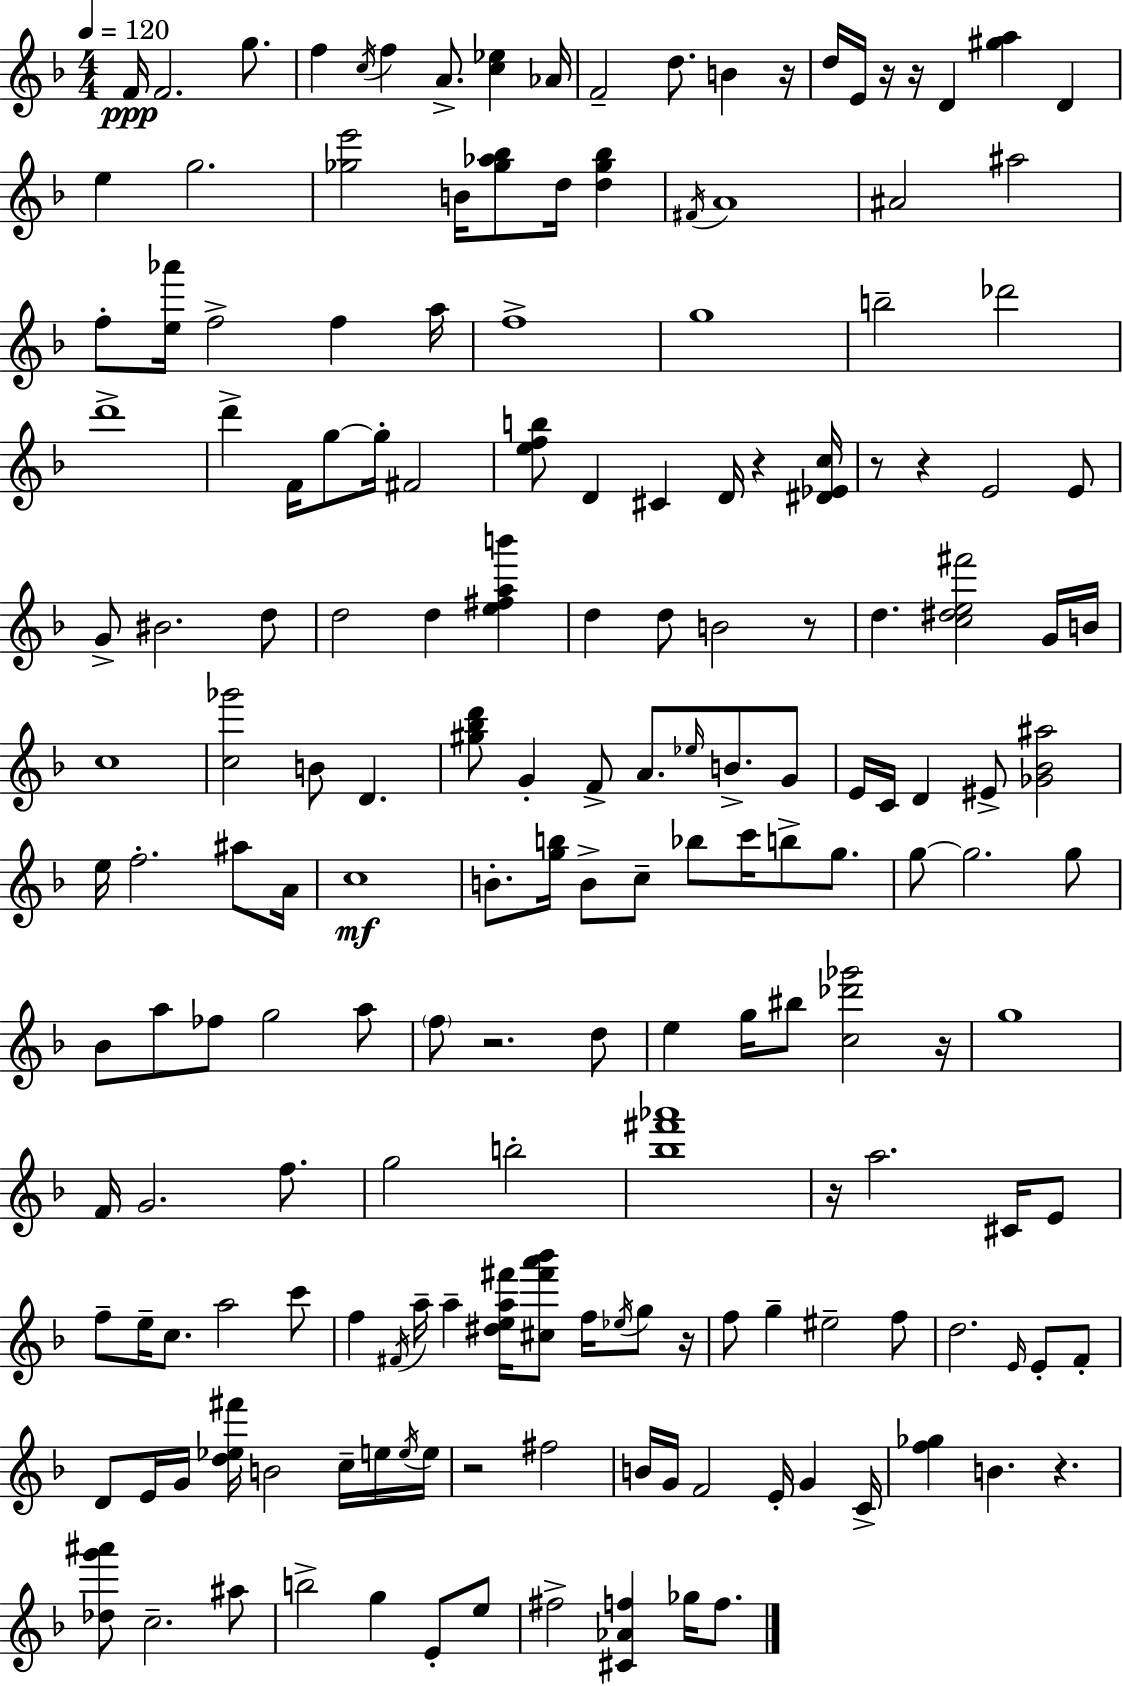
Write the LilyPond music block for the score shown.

{
  \clef treble
  \numericTimeSignature
  \time 4/4
  \key d \minor
  \tempo 4 = 120
  f'16\ppp f'2. g''8. | f''4 \acciaccatura { c''16 } f''4 a'8.-> <c'' ees''>4 aes'16 | f'2-- d''8. b'4 r16 | d''16 e'16 r16 r16 d'4 <gis'' a''>4 d'4 | \break e''4 g''2. | <ges'' e'''>2 b'16 <ges'' aes'' bes''>8 d''16 <d'' ges'' bes''>4 | \acciaccatura { fis'16 } a'1 | ais'2 ais''2 | \break f''8-. <e'' aes'''>16 f''2-> f''4 a''16 | f''1-> | g''1 | b''2-- des'''2 | \break d'''1-> | d'''4-> f'16 g''8~ g''16-. fis'2 | <e'' f'' b''>8 d'4 cis'4 d'16 r4 <dis' ees' c''>16 | r8 r4 e'2 e'8 | \break g'8-> bis'2. d''8 | d''2 d''4 <e'' fis'' a'' b'''>4 | d''4 d''8 b'2 r8 | d''4. <c'' dis'' e'' fis'''>2 g'16 b'16 | \break c''1 | <c'' ges'''>2 b'8 d'4. | <gis'' bes'' d'''>8 g'4-. f'8-> a'8. \grace { ees''16 } b'8.-> g'8 | e'16 c'16 d'4 eis'8-> <ges' bes' ais''>2 | \break e''16 f''2.-. ais''8 a'16 | c''1\mf | b'8.-. <g'' b''>16 b'8-> c''8-- bes''8 c'''16 b''8-> g''8. | g''8~ g''2. g''8 | \break bes'8 a''8 fes''8 g''2 a''8 | \parenthesize f''8 r2. d''8 | e''4 g''16 bis''8 <c'' des''' ges'''>2 r16 | g''1 | \break f'16 g'2. f''8. | g''2 b''2-. | <bes'' fis''' aes'''>1 | r16 a''2. cis'16 e'8 | \break f''8-- e''16-- c''8. a''2 c'''8 | f''4 \acciaccatura { fis'16 } a''16-- a''4-- <dis'' e'' a'' fis'''>16 <cis'' fis''' a''' bes'''>8 f''16 \acciaccatura { ees''16 } g''8 r16 | f''8 g''4-- eis''2-- f''8 | d''2. \grace { e'16 } e'8-. f'8-. | \break d'8 e'16 g'16 <d'' ees'' fis'''>16 b'2 c''16-- e''16 \acciaccatura { e''16 } e''16 | r2 fis''2 | b'16 g'16 f'2 e'16-. g'4 c'16-> | <f'' ges''>4 b'4. r4. | \break <des'' g''' ais'''>8 c''2.-- ais''8 | b''2-> g''4 e'8-. e''8 | fis''2-> <cis' aes' f''>4 ges''16 f''8. | \bar "|."
}